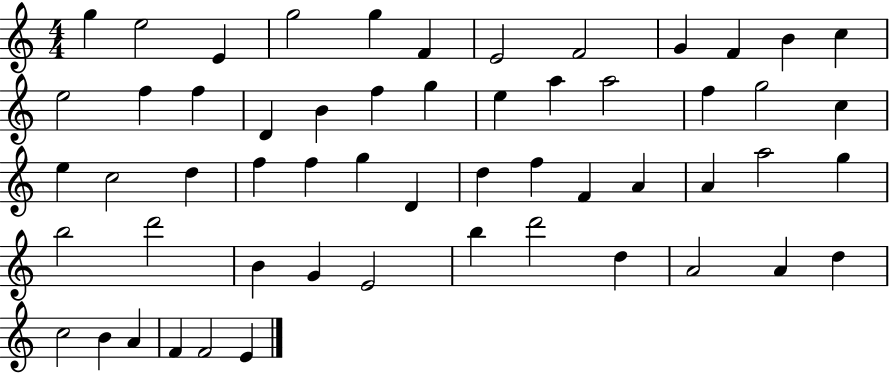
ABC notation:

X:1
T:
M:4/4
L:1/8
K:C
g2 e4 E2 | g4 g2 F2 | E4 F4 | G2 F2 B2 c2 |
e4 f2 f2 | D2 B2 f2 g2 | e2 a2 a4 | f2 g4 c2 |
e2 c4 d2 | f2 f2 g2 D2 | d2 f2 F2 A2 | A2 a4 g2 |
b4 d'4 | B2 G2 E4 | b2 d'4 d2 | A4 A2 d2 |
c4 B2 A2 | F2 F4 E2 |]